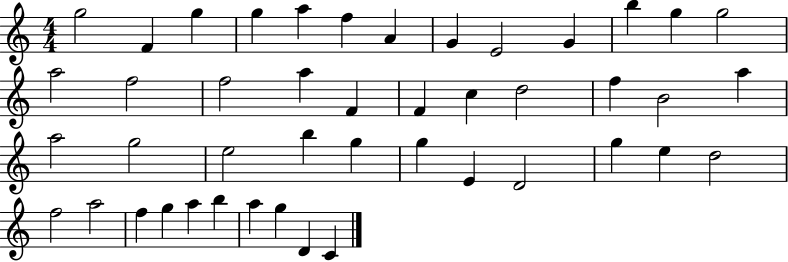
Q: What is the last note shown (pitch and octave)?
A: C4